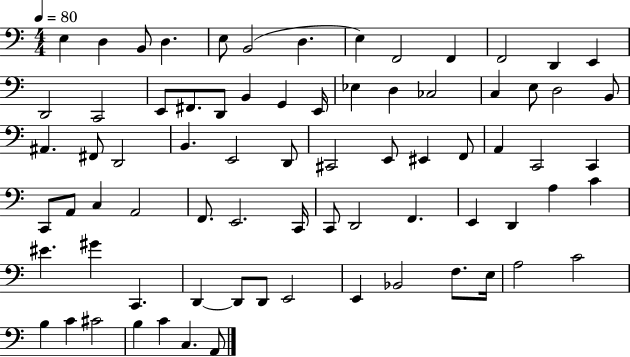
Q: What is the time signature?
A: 4/4